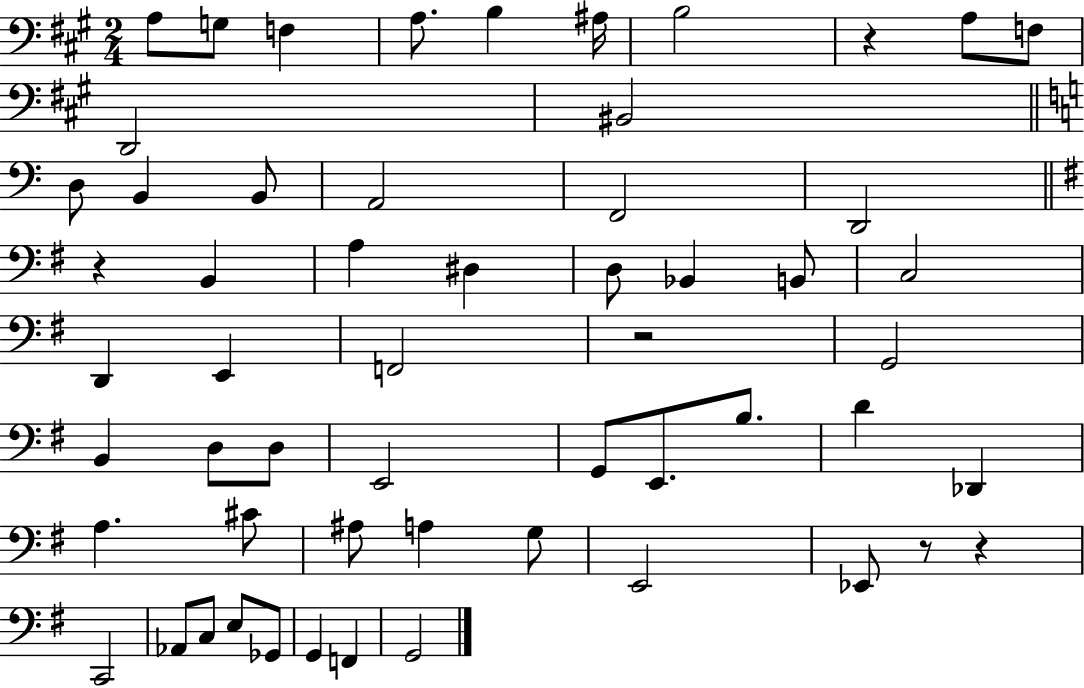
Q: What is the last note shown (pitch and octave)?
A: G2